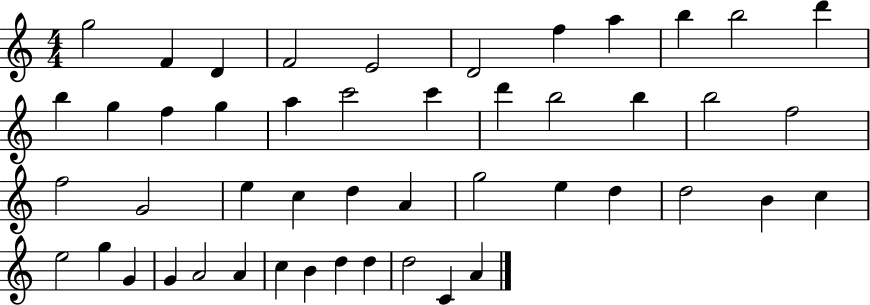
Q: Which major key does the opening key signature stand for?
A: C major